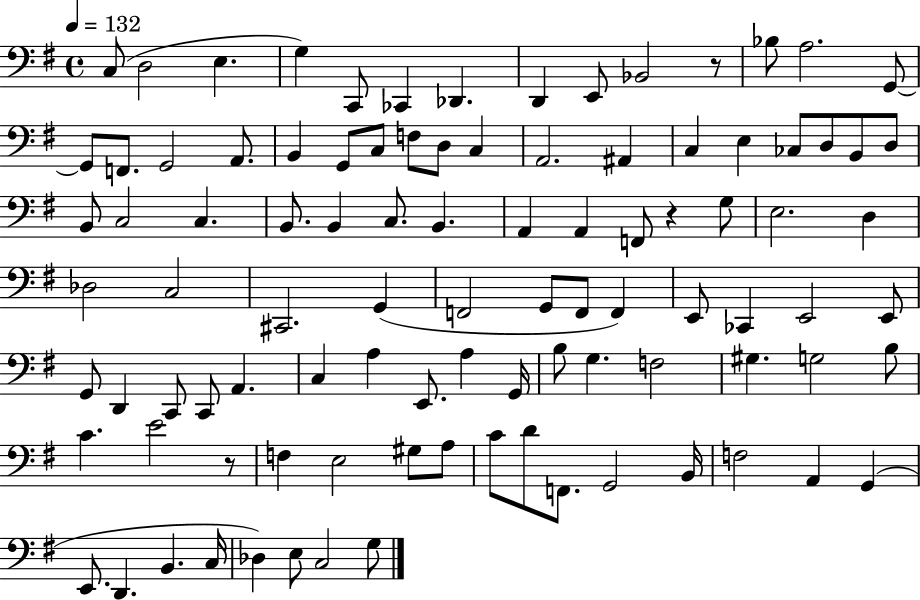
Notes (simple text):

C3/e D3/h E3/q. G3/q C2/e Cb2/q Db2/q. D2/q E2/e Bb2/h R/e Bb3/e A3/h. G2/e G2/e F2/e. G2/h A2/e. B2/q G2/e C3/e F3/e D3/e C3/q A2/h. A#2/q C3/q E3/q Cb3/e D3/e B2/e D3/e B2/e C3/h C3/q. B2/e. B2/q C3/e. B2/q. A2/q A2/q F2/e R/q G3/e E3/h. D3/q Db3/h C3/h C#2/h. G2/q F2/h G2/e F2/e F2/q E2/e Cb2/q E2/h E2/e G2/e D2/q C2/e C2/e A2/q. C3/q A3/q E2/e. A3/q G2/s B3/e G3/q. F3/h G#3/q. G3/h B3/e C4/q. E4/h R/e F3/q E3/h G#3/e A3/e C4/e D4/e F2/e. G2/h B2/s F3/h A2/q G2/q E2/e. D2/q. B2/q. C3/s Db3/q E3/e C3/h G3/e